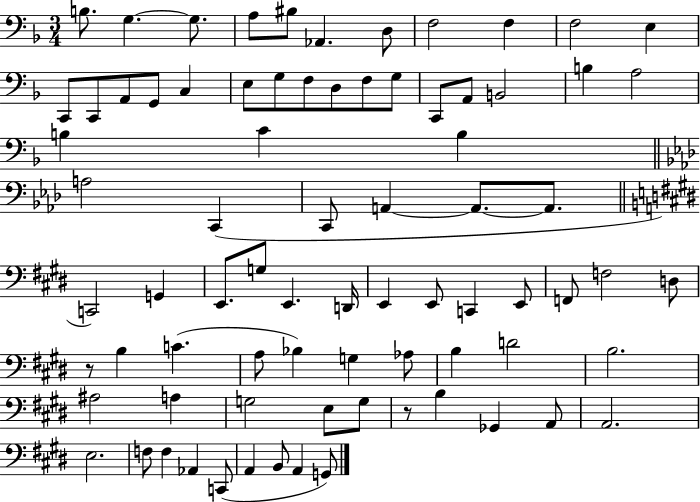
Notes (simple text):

B3/e. G3/q. G3/e. A3/e B#3/e Ab2/q. D3/e F3/h F3/q F3/h E3/q C2/e C2/e A2/e G2/e C3/q E3/e G3/e F3/e D3/e F3/e G3/e C2/e A2/e B2/h B3/q A3/h B3/q C4/q B3/q A3/h C2/q C2/e A2/q A2/e. A2/e. C2/h G2/q E2/e. G3/e E2/q. D2/s E2/q E2/e C2/q E2/e F2/e F3/h D3/e R/e B3/q C4/q. A3/e Bb3/q G3/q Ab3/e B3/q D4/h B3/h. A#3/h A3/q G3/h E3/e G3/e R/e B3/q Gb2/q A2/e A2/h. E3/h. F3/e F3/q Ab2/q C2/e A2/q B2/e A2/q G2/e